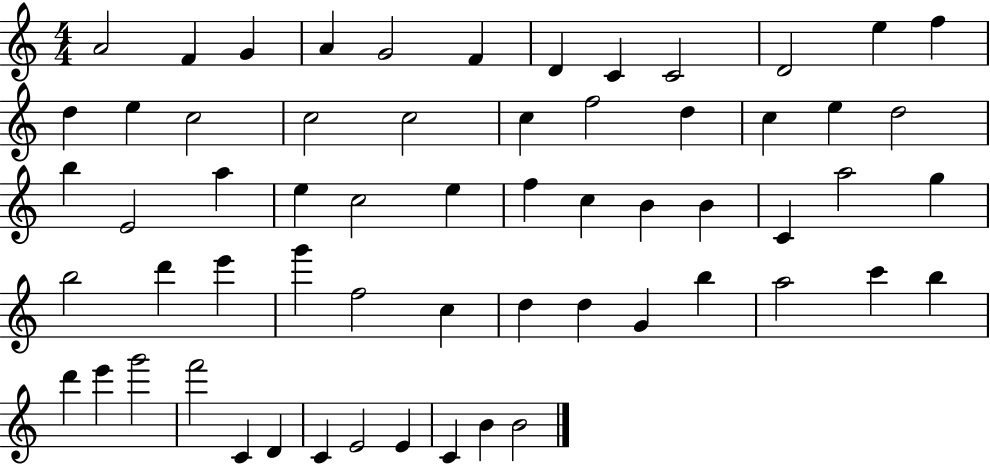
{
  \clef treble
  \numericTimeSignature
  \time 4/4
  \key c \major
  a'2 f'4 g'4 | a'4 g'2 f'4 | d'4 c'4 c'2 | d'2 e''4 f''4 | \break d''4 e''4 c''2 | c''2 c''2 | c''4 f''2 d''4 | c''4 e''4 d''2 | \break b''4 e'2 a''4 | e''4 c''2 e''4 | f''4 c''4 b'4 b'4 | c'4 a''2 g''4 | \break b''2 d'''4 e'''4 | g'''4 f''2 c''4 | d''4 d''4 g'4 b''4 | a''2 c'''4 b''4 | \break d'''4 e'''4 g'''2 | f'''2 c'4 d'4 | c'4 e'2 e'4 | c'4 b'4 b'2 | \break \bar "|."
}